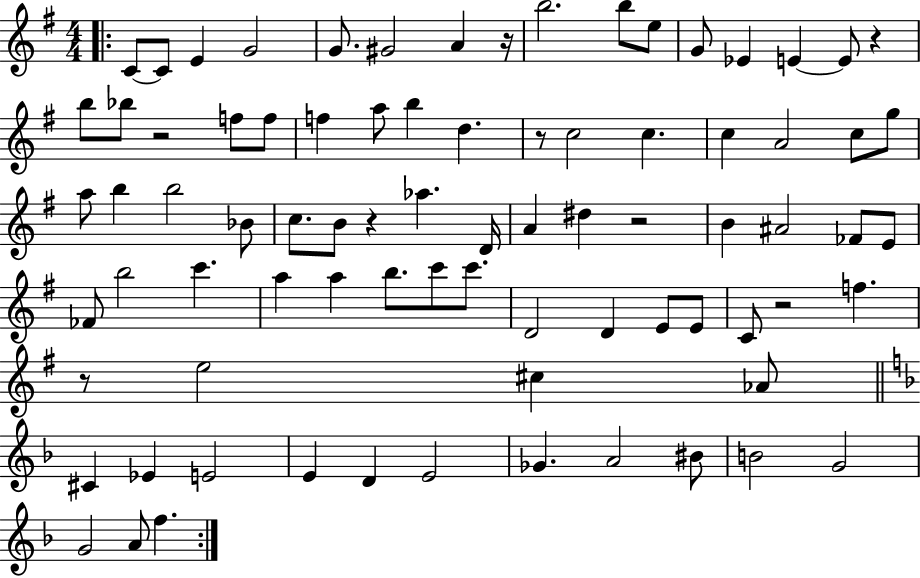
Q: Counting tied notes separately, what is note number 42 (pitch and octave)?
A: E4